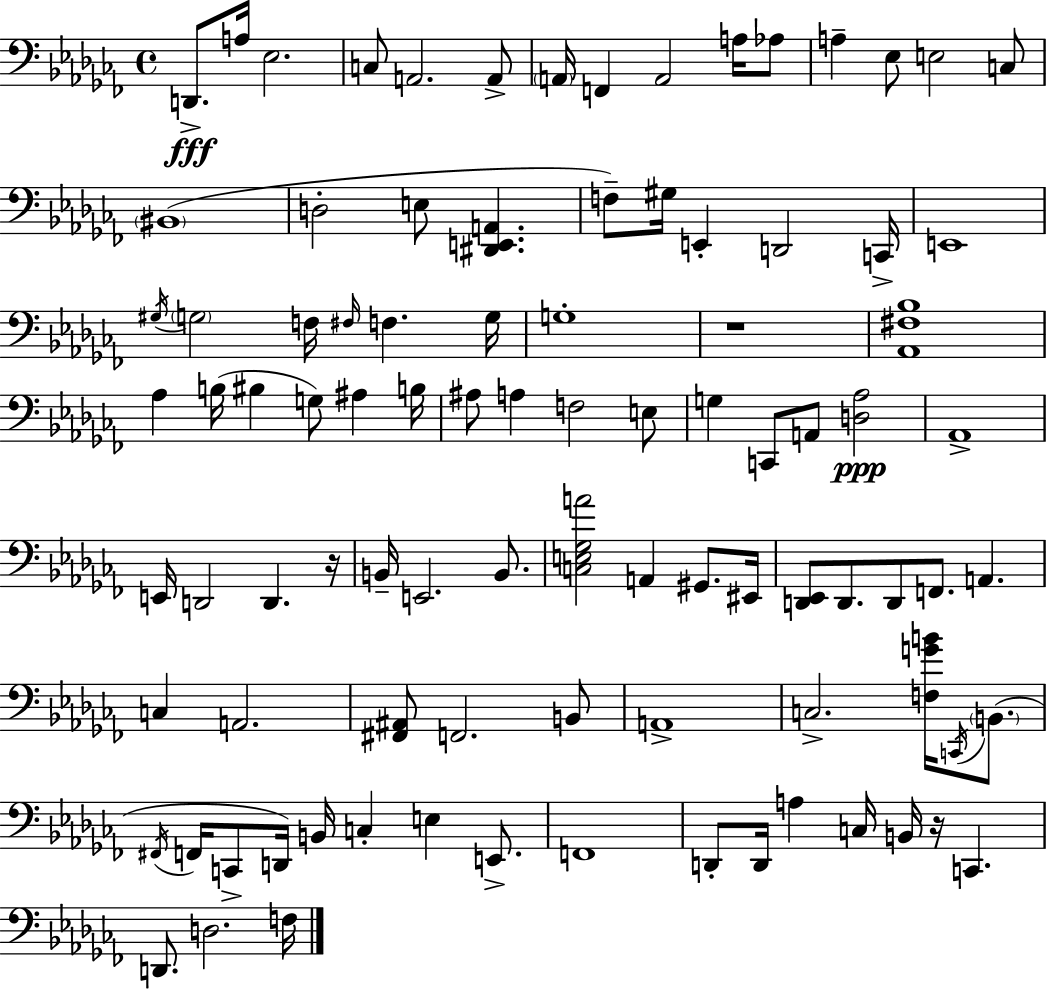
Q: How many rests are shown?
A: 3